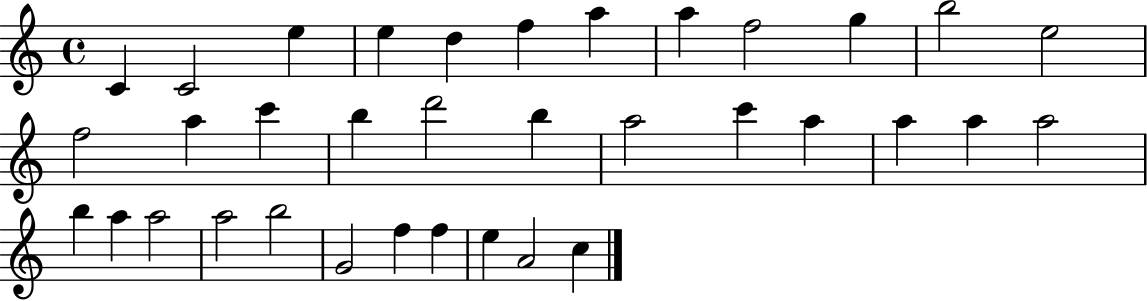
C4/q C4/h E5/q E5/q D5/q F5/q A5/q A5/q F5/h G5/q B5/h E5/h F5/h A5/q C6/q B5/q D6/h B5/q A5/h C6/q A5/q A5/q A5/q A5/h B5/q A5/q A5/h A5/h B5/h G4/h F5/q F5/q E5/q A4/h C5/q